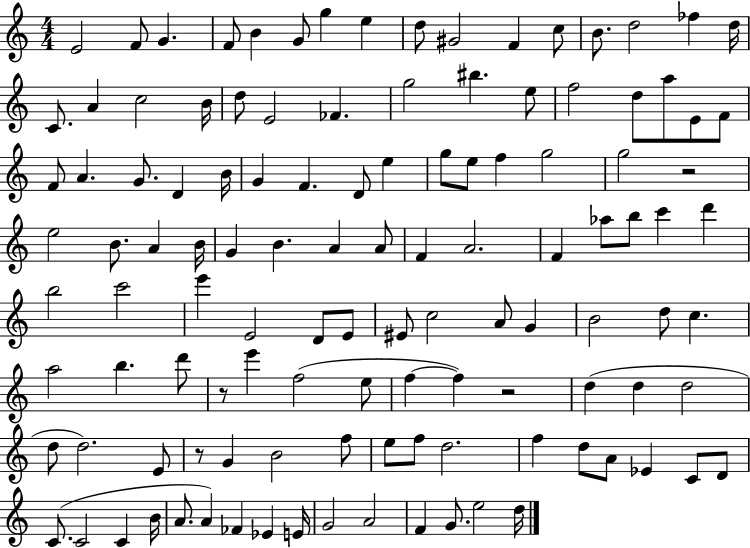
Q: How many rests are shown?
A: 4